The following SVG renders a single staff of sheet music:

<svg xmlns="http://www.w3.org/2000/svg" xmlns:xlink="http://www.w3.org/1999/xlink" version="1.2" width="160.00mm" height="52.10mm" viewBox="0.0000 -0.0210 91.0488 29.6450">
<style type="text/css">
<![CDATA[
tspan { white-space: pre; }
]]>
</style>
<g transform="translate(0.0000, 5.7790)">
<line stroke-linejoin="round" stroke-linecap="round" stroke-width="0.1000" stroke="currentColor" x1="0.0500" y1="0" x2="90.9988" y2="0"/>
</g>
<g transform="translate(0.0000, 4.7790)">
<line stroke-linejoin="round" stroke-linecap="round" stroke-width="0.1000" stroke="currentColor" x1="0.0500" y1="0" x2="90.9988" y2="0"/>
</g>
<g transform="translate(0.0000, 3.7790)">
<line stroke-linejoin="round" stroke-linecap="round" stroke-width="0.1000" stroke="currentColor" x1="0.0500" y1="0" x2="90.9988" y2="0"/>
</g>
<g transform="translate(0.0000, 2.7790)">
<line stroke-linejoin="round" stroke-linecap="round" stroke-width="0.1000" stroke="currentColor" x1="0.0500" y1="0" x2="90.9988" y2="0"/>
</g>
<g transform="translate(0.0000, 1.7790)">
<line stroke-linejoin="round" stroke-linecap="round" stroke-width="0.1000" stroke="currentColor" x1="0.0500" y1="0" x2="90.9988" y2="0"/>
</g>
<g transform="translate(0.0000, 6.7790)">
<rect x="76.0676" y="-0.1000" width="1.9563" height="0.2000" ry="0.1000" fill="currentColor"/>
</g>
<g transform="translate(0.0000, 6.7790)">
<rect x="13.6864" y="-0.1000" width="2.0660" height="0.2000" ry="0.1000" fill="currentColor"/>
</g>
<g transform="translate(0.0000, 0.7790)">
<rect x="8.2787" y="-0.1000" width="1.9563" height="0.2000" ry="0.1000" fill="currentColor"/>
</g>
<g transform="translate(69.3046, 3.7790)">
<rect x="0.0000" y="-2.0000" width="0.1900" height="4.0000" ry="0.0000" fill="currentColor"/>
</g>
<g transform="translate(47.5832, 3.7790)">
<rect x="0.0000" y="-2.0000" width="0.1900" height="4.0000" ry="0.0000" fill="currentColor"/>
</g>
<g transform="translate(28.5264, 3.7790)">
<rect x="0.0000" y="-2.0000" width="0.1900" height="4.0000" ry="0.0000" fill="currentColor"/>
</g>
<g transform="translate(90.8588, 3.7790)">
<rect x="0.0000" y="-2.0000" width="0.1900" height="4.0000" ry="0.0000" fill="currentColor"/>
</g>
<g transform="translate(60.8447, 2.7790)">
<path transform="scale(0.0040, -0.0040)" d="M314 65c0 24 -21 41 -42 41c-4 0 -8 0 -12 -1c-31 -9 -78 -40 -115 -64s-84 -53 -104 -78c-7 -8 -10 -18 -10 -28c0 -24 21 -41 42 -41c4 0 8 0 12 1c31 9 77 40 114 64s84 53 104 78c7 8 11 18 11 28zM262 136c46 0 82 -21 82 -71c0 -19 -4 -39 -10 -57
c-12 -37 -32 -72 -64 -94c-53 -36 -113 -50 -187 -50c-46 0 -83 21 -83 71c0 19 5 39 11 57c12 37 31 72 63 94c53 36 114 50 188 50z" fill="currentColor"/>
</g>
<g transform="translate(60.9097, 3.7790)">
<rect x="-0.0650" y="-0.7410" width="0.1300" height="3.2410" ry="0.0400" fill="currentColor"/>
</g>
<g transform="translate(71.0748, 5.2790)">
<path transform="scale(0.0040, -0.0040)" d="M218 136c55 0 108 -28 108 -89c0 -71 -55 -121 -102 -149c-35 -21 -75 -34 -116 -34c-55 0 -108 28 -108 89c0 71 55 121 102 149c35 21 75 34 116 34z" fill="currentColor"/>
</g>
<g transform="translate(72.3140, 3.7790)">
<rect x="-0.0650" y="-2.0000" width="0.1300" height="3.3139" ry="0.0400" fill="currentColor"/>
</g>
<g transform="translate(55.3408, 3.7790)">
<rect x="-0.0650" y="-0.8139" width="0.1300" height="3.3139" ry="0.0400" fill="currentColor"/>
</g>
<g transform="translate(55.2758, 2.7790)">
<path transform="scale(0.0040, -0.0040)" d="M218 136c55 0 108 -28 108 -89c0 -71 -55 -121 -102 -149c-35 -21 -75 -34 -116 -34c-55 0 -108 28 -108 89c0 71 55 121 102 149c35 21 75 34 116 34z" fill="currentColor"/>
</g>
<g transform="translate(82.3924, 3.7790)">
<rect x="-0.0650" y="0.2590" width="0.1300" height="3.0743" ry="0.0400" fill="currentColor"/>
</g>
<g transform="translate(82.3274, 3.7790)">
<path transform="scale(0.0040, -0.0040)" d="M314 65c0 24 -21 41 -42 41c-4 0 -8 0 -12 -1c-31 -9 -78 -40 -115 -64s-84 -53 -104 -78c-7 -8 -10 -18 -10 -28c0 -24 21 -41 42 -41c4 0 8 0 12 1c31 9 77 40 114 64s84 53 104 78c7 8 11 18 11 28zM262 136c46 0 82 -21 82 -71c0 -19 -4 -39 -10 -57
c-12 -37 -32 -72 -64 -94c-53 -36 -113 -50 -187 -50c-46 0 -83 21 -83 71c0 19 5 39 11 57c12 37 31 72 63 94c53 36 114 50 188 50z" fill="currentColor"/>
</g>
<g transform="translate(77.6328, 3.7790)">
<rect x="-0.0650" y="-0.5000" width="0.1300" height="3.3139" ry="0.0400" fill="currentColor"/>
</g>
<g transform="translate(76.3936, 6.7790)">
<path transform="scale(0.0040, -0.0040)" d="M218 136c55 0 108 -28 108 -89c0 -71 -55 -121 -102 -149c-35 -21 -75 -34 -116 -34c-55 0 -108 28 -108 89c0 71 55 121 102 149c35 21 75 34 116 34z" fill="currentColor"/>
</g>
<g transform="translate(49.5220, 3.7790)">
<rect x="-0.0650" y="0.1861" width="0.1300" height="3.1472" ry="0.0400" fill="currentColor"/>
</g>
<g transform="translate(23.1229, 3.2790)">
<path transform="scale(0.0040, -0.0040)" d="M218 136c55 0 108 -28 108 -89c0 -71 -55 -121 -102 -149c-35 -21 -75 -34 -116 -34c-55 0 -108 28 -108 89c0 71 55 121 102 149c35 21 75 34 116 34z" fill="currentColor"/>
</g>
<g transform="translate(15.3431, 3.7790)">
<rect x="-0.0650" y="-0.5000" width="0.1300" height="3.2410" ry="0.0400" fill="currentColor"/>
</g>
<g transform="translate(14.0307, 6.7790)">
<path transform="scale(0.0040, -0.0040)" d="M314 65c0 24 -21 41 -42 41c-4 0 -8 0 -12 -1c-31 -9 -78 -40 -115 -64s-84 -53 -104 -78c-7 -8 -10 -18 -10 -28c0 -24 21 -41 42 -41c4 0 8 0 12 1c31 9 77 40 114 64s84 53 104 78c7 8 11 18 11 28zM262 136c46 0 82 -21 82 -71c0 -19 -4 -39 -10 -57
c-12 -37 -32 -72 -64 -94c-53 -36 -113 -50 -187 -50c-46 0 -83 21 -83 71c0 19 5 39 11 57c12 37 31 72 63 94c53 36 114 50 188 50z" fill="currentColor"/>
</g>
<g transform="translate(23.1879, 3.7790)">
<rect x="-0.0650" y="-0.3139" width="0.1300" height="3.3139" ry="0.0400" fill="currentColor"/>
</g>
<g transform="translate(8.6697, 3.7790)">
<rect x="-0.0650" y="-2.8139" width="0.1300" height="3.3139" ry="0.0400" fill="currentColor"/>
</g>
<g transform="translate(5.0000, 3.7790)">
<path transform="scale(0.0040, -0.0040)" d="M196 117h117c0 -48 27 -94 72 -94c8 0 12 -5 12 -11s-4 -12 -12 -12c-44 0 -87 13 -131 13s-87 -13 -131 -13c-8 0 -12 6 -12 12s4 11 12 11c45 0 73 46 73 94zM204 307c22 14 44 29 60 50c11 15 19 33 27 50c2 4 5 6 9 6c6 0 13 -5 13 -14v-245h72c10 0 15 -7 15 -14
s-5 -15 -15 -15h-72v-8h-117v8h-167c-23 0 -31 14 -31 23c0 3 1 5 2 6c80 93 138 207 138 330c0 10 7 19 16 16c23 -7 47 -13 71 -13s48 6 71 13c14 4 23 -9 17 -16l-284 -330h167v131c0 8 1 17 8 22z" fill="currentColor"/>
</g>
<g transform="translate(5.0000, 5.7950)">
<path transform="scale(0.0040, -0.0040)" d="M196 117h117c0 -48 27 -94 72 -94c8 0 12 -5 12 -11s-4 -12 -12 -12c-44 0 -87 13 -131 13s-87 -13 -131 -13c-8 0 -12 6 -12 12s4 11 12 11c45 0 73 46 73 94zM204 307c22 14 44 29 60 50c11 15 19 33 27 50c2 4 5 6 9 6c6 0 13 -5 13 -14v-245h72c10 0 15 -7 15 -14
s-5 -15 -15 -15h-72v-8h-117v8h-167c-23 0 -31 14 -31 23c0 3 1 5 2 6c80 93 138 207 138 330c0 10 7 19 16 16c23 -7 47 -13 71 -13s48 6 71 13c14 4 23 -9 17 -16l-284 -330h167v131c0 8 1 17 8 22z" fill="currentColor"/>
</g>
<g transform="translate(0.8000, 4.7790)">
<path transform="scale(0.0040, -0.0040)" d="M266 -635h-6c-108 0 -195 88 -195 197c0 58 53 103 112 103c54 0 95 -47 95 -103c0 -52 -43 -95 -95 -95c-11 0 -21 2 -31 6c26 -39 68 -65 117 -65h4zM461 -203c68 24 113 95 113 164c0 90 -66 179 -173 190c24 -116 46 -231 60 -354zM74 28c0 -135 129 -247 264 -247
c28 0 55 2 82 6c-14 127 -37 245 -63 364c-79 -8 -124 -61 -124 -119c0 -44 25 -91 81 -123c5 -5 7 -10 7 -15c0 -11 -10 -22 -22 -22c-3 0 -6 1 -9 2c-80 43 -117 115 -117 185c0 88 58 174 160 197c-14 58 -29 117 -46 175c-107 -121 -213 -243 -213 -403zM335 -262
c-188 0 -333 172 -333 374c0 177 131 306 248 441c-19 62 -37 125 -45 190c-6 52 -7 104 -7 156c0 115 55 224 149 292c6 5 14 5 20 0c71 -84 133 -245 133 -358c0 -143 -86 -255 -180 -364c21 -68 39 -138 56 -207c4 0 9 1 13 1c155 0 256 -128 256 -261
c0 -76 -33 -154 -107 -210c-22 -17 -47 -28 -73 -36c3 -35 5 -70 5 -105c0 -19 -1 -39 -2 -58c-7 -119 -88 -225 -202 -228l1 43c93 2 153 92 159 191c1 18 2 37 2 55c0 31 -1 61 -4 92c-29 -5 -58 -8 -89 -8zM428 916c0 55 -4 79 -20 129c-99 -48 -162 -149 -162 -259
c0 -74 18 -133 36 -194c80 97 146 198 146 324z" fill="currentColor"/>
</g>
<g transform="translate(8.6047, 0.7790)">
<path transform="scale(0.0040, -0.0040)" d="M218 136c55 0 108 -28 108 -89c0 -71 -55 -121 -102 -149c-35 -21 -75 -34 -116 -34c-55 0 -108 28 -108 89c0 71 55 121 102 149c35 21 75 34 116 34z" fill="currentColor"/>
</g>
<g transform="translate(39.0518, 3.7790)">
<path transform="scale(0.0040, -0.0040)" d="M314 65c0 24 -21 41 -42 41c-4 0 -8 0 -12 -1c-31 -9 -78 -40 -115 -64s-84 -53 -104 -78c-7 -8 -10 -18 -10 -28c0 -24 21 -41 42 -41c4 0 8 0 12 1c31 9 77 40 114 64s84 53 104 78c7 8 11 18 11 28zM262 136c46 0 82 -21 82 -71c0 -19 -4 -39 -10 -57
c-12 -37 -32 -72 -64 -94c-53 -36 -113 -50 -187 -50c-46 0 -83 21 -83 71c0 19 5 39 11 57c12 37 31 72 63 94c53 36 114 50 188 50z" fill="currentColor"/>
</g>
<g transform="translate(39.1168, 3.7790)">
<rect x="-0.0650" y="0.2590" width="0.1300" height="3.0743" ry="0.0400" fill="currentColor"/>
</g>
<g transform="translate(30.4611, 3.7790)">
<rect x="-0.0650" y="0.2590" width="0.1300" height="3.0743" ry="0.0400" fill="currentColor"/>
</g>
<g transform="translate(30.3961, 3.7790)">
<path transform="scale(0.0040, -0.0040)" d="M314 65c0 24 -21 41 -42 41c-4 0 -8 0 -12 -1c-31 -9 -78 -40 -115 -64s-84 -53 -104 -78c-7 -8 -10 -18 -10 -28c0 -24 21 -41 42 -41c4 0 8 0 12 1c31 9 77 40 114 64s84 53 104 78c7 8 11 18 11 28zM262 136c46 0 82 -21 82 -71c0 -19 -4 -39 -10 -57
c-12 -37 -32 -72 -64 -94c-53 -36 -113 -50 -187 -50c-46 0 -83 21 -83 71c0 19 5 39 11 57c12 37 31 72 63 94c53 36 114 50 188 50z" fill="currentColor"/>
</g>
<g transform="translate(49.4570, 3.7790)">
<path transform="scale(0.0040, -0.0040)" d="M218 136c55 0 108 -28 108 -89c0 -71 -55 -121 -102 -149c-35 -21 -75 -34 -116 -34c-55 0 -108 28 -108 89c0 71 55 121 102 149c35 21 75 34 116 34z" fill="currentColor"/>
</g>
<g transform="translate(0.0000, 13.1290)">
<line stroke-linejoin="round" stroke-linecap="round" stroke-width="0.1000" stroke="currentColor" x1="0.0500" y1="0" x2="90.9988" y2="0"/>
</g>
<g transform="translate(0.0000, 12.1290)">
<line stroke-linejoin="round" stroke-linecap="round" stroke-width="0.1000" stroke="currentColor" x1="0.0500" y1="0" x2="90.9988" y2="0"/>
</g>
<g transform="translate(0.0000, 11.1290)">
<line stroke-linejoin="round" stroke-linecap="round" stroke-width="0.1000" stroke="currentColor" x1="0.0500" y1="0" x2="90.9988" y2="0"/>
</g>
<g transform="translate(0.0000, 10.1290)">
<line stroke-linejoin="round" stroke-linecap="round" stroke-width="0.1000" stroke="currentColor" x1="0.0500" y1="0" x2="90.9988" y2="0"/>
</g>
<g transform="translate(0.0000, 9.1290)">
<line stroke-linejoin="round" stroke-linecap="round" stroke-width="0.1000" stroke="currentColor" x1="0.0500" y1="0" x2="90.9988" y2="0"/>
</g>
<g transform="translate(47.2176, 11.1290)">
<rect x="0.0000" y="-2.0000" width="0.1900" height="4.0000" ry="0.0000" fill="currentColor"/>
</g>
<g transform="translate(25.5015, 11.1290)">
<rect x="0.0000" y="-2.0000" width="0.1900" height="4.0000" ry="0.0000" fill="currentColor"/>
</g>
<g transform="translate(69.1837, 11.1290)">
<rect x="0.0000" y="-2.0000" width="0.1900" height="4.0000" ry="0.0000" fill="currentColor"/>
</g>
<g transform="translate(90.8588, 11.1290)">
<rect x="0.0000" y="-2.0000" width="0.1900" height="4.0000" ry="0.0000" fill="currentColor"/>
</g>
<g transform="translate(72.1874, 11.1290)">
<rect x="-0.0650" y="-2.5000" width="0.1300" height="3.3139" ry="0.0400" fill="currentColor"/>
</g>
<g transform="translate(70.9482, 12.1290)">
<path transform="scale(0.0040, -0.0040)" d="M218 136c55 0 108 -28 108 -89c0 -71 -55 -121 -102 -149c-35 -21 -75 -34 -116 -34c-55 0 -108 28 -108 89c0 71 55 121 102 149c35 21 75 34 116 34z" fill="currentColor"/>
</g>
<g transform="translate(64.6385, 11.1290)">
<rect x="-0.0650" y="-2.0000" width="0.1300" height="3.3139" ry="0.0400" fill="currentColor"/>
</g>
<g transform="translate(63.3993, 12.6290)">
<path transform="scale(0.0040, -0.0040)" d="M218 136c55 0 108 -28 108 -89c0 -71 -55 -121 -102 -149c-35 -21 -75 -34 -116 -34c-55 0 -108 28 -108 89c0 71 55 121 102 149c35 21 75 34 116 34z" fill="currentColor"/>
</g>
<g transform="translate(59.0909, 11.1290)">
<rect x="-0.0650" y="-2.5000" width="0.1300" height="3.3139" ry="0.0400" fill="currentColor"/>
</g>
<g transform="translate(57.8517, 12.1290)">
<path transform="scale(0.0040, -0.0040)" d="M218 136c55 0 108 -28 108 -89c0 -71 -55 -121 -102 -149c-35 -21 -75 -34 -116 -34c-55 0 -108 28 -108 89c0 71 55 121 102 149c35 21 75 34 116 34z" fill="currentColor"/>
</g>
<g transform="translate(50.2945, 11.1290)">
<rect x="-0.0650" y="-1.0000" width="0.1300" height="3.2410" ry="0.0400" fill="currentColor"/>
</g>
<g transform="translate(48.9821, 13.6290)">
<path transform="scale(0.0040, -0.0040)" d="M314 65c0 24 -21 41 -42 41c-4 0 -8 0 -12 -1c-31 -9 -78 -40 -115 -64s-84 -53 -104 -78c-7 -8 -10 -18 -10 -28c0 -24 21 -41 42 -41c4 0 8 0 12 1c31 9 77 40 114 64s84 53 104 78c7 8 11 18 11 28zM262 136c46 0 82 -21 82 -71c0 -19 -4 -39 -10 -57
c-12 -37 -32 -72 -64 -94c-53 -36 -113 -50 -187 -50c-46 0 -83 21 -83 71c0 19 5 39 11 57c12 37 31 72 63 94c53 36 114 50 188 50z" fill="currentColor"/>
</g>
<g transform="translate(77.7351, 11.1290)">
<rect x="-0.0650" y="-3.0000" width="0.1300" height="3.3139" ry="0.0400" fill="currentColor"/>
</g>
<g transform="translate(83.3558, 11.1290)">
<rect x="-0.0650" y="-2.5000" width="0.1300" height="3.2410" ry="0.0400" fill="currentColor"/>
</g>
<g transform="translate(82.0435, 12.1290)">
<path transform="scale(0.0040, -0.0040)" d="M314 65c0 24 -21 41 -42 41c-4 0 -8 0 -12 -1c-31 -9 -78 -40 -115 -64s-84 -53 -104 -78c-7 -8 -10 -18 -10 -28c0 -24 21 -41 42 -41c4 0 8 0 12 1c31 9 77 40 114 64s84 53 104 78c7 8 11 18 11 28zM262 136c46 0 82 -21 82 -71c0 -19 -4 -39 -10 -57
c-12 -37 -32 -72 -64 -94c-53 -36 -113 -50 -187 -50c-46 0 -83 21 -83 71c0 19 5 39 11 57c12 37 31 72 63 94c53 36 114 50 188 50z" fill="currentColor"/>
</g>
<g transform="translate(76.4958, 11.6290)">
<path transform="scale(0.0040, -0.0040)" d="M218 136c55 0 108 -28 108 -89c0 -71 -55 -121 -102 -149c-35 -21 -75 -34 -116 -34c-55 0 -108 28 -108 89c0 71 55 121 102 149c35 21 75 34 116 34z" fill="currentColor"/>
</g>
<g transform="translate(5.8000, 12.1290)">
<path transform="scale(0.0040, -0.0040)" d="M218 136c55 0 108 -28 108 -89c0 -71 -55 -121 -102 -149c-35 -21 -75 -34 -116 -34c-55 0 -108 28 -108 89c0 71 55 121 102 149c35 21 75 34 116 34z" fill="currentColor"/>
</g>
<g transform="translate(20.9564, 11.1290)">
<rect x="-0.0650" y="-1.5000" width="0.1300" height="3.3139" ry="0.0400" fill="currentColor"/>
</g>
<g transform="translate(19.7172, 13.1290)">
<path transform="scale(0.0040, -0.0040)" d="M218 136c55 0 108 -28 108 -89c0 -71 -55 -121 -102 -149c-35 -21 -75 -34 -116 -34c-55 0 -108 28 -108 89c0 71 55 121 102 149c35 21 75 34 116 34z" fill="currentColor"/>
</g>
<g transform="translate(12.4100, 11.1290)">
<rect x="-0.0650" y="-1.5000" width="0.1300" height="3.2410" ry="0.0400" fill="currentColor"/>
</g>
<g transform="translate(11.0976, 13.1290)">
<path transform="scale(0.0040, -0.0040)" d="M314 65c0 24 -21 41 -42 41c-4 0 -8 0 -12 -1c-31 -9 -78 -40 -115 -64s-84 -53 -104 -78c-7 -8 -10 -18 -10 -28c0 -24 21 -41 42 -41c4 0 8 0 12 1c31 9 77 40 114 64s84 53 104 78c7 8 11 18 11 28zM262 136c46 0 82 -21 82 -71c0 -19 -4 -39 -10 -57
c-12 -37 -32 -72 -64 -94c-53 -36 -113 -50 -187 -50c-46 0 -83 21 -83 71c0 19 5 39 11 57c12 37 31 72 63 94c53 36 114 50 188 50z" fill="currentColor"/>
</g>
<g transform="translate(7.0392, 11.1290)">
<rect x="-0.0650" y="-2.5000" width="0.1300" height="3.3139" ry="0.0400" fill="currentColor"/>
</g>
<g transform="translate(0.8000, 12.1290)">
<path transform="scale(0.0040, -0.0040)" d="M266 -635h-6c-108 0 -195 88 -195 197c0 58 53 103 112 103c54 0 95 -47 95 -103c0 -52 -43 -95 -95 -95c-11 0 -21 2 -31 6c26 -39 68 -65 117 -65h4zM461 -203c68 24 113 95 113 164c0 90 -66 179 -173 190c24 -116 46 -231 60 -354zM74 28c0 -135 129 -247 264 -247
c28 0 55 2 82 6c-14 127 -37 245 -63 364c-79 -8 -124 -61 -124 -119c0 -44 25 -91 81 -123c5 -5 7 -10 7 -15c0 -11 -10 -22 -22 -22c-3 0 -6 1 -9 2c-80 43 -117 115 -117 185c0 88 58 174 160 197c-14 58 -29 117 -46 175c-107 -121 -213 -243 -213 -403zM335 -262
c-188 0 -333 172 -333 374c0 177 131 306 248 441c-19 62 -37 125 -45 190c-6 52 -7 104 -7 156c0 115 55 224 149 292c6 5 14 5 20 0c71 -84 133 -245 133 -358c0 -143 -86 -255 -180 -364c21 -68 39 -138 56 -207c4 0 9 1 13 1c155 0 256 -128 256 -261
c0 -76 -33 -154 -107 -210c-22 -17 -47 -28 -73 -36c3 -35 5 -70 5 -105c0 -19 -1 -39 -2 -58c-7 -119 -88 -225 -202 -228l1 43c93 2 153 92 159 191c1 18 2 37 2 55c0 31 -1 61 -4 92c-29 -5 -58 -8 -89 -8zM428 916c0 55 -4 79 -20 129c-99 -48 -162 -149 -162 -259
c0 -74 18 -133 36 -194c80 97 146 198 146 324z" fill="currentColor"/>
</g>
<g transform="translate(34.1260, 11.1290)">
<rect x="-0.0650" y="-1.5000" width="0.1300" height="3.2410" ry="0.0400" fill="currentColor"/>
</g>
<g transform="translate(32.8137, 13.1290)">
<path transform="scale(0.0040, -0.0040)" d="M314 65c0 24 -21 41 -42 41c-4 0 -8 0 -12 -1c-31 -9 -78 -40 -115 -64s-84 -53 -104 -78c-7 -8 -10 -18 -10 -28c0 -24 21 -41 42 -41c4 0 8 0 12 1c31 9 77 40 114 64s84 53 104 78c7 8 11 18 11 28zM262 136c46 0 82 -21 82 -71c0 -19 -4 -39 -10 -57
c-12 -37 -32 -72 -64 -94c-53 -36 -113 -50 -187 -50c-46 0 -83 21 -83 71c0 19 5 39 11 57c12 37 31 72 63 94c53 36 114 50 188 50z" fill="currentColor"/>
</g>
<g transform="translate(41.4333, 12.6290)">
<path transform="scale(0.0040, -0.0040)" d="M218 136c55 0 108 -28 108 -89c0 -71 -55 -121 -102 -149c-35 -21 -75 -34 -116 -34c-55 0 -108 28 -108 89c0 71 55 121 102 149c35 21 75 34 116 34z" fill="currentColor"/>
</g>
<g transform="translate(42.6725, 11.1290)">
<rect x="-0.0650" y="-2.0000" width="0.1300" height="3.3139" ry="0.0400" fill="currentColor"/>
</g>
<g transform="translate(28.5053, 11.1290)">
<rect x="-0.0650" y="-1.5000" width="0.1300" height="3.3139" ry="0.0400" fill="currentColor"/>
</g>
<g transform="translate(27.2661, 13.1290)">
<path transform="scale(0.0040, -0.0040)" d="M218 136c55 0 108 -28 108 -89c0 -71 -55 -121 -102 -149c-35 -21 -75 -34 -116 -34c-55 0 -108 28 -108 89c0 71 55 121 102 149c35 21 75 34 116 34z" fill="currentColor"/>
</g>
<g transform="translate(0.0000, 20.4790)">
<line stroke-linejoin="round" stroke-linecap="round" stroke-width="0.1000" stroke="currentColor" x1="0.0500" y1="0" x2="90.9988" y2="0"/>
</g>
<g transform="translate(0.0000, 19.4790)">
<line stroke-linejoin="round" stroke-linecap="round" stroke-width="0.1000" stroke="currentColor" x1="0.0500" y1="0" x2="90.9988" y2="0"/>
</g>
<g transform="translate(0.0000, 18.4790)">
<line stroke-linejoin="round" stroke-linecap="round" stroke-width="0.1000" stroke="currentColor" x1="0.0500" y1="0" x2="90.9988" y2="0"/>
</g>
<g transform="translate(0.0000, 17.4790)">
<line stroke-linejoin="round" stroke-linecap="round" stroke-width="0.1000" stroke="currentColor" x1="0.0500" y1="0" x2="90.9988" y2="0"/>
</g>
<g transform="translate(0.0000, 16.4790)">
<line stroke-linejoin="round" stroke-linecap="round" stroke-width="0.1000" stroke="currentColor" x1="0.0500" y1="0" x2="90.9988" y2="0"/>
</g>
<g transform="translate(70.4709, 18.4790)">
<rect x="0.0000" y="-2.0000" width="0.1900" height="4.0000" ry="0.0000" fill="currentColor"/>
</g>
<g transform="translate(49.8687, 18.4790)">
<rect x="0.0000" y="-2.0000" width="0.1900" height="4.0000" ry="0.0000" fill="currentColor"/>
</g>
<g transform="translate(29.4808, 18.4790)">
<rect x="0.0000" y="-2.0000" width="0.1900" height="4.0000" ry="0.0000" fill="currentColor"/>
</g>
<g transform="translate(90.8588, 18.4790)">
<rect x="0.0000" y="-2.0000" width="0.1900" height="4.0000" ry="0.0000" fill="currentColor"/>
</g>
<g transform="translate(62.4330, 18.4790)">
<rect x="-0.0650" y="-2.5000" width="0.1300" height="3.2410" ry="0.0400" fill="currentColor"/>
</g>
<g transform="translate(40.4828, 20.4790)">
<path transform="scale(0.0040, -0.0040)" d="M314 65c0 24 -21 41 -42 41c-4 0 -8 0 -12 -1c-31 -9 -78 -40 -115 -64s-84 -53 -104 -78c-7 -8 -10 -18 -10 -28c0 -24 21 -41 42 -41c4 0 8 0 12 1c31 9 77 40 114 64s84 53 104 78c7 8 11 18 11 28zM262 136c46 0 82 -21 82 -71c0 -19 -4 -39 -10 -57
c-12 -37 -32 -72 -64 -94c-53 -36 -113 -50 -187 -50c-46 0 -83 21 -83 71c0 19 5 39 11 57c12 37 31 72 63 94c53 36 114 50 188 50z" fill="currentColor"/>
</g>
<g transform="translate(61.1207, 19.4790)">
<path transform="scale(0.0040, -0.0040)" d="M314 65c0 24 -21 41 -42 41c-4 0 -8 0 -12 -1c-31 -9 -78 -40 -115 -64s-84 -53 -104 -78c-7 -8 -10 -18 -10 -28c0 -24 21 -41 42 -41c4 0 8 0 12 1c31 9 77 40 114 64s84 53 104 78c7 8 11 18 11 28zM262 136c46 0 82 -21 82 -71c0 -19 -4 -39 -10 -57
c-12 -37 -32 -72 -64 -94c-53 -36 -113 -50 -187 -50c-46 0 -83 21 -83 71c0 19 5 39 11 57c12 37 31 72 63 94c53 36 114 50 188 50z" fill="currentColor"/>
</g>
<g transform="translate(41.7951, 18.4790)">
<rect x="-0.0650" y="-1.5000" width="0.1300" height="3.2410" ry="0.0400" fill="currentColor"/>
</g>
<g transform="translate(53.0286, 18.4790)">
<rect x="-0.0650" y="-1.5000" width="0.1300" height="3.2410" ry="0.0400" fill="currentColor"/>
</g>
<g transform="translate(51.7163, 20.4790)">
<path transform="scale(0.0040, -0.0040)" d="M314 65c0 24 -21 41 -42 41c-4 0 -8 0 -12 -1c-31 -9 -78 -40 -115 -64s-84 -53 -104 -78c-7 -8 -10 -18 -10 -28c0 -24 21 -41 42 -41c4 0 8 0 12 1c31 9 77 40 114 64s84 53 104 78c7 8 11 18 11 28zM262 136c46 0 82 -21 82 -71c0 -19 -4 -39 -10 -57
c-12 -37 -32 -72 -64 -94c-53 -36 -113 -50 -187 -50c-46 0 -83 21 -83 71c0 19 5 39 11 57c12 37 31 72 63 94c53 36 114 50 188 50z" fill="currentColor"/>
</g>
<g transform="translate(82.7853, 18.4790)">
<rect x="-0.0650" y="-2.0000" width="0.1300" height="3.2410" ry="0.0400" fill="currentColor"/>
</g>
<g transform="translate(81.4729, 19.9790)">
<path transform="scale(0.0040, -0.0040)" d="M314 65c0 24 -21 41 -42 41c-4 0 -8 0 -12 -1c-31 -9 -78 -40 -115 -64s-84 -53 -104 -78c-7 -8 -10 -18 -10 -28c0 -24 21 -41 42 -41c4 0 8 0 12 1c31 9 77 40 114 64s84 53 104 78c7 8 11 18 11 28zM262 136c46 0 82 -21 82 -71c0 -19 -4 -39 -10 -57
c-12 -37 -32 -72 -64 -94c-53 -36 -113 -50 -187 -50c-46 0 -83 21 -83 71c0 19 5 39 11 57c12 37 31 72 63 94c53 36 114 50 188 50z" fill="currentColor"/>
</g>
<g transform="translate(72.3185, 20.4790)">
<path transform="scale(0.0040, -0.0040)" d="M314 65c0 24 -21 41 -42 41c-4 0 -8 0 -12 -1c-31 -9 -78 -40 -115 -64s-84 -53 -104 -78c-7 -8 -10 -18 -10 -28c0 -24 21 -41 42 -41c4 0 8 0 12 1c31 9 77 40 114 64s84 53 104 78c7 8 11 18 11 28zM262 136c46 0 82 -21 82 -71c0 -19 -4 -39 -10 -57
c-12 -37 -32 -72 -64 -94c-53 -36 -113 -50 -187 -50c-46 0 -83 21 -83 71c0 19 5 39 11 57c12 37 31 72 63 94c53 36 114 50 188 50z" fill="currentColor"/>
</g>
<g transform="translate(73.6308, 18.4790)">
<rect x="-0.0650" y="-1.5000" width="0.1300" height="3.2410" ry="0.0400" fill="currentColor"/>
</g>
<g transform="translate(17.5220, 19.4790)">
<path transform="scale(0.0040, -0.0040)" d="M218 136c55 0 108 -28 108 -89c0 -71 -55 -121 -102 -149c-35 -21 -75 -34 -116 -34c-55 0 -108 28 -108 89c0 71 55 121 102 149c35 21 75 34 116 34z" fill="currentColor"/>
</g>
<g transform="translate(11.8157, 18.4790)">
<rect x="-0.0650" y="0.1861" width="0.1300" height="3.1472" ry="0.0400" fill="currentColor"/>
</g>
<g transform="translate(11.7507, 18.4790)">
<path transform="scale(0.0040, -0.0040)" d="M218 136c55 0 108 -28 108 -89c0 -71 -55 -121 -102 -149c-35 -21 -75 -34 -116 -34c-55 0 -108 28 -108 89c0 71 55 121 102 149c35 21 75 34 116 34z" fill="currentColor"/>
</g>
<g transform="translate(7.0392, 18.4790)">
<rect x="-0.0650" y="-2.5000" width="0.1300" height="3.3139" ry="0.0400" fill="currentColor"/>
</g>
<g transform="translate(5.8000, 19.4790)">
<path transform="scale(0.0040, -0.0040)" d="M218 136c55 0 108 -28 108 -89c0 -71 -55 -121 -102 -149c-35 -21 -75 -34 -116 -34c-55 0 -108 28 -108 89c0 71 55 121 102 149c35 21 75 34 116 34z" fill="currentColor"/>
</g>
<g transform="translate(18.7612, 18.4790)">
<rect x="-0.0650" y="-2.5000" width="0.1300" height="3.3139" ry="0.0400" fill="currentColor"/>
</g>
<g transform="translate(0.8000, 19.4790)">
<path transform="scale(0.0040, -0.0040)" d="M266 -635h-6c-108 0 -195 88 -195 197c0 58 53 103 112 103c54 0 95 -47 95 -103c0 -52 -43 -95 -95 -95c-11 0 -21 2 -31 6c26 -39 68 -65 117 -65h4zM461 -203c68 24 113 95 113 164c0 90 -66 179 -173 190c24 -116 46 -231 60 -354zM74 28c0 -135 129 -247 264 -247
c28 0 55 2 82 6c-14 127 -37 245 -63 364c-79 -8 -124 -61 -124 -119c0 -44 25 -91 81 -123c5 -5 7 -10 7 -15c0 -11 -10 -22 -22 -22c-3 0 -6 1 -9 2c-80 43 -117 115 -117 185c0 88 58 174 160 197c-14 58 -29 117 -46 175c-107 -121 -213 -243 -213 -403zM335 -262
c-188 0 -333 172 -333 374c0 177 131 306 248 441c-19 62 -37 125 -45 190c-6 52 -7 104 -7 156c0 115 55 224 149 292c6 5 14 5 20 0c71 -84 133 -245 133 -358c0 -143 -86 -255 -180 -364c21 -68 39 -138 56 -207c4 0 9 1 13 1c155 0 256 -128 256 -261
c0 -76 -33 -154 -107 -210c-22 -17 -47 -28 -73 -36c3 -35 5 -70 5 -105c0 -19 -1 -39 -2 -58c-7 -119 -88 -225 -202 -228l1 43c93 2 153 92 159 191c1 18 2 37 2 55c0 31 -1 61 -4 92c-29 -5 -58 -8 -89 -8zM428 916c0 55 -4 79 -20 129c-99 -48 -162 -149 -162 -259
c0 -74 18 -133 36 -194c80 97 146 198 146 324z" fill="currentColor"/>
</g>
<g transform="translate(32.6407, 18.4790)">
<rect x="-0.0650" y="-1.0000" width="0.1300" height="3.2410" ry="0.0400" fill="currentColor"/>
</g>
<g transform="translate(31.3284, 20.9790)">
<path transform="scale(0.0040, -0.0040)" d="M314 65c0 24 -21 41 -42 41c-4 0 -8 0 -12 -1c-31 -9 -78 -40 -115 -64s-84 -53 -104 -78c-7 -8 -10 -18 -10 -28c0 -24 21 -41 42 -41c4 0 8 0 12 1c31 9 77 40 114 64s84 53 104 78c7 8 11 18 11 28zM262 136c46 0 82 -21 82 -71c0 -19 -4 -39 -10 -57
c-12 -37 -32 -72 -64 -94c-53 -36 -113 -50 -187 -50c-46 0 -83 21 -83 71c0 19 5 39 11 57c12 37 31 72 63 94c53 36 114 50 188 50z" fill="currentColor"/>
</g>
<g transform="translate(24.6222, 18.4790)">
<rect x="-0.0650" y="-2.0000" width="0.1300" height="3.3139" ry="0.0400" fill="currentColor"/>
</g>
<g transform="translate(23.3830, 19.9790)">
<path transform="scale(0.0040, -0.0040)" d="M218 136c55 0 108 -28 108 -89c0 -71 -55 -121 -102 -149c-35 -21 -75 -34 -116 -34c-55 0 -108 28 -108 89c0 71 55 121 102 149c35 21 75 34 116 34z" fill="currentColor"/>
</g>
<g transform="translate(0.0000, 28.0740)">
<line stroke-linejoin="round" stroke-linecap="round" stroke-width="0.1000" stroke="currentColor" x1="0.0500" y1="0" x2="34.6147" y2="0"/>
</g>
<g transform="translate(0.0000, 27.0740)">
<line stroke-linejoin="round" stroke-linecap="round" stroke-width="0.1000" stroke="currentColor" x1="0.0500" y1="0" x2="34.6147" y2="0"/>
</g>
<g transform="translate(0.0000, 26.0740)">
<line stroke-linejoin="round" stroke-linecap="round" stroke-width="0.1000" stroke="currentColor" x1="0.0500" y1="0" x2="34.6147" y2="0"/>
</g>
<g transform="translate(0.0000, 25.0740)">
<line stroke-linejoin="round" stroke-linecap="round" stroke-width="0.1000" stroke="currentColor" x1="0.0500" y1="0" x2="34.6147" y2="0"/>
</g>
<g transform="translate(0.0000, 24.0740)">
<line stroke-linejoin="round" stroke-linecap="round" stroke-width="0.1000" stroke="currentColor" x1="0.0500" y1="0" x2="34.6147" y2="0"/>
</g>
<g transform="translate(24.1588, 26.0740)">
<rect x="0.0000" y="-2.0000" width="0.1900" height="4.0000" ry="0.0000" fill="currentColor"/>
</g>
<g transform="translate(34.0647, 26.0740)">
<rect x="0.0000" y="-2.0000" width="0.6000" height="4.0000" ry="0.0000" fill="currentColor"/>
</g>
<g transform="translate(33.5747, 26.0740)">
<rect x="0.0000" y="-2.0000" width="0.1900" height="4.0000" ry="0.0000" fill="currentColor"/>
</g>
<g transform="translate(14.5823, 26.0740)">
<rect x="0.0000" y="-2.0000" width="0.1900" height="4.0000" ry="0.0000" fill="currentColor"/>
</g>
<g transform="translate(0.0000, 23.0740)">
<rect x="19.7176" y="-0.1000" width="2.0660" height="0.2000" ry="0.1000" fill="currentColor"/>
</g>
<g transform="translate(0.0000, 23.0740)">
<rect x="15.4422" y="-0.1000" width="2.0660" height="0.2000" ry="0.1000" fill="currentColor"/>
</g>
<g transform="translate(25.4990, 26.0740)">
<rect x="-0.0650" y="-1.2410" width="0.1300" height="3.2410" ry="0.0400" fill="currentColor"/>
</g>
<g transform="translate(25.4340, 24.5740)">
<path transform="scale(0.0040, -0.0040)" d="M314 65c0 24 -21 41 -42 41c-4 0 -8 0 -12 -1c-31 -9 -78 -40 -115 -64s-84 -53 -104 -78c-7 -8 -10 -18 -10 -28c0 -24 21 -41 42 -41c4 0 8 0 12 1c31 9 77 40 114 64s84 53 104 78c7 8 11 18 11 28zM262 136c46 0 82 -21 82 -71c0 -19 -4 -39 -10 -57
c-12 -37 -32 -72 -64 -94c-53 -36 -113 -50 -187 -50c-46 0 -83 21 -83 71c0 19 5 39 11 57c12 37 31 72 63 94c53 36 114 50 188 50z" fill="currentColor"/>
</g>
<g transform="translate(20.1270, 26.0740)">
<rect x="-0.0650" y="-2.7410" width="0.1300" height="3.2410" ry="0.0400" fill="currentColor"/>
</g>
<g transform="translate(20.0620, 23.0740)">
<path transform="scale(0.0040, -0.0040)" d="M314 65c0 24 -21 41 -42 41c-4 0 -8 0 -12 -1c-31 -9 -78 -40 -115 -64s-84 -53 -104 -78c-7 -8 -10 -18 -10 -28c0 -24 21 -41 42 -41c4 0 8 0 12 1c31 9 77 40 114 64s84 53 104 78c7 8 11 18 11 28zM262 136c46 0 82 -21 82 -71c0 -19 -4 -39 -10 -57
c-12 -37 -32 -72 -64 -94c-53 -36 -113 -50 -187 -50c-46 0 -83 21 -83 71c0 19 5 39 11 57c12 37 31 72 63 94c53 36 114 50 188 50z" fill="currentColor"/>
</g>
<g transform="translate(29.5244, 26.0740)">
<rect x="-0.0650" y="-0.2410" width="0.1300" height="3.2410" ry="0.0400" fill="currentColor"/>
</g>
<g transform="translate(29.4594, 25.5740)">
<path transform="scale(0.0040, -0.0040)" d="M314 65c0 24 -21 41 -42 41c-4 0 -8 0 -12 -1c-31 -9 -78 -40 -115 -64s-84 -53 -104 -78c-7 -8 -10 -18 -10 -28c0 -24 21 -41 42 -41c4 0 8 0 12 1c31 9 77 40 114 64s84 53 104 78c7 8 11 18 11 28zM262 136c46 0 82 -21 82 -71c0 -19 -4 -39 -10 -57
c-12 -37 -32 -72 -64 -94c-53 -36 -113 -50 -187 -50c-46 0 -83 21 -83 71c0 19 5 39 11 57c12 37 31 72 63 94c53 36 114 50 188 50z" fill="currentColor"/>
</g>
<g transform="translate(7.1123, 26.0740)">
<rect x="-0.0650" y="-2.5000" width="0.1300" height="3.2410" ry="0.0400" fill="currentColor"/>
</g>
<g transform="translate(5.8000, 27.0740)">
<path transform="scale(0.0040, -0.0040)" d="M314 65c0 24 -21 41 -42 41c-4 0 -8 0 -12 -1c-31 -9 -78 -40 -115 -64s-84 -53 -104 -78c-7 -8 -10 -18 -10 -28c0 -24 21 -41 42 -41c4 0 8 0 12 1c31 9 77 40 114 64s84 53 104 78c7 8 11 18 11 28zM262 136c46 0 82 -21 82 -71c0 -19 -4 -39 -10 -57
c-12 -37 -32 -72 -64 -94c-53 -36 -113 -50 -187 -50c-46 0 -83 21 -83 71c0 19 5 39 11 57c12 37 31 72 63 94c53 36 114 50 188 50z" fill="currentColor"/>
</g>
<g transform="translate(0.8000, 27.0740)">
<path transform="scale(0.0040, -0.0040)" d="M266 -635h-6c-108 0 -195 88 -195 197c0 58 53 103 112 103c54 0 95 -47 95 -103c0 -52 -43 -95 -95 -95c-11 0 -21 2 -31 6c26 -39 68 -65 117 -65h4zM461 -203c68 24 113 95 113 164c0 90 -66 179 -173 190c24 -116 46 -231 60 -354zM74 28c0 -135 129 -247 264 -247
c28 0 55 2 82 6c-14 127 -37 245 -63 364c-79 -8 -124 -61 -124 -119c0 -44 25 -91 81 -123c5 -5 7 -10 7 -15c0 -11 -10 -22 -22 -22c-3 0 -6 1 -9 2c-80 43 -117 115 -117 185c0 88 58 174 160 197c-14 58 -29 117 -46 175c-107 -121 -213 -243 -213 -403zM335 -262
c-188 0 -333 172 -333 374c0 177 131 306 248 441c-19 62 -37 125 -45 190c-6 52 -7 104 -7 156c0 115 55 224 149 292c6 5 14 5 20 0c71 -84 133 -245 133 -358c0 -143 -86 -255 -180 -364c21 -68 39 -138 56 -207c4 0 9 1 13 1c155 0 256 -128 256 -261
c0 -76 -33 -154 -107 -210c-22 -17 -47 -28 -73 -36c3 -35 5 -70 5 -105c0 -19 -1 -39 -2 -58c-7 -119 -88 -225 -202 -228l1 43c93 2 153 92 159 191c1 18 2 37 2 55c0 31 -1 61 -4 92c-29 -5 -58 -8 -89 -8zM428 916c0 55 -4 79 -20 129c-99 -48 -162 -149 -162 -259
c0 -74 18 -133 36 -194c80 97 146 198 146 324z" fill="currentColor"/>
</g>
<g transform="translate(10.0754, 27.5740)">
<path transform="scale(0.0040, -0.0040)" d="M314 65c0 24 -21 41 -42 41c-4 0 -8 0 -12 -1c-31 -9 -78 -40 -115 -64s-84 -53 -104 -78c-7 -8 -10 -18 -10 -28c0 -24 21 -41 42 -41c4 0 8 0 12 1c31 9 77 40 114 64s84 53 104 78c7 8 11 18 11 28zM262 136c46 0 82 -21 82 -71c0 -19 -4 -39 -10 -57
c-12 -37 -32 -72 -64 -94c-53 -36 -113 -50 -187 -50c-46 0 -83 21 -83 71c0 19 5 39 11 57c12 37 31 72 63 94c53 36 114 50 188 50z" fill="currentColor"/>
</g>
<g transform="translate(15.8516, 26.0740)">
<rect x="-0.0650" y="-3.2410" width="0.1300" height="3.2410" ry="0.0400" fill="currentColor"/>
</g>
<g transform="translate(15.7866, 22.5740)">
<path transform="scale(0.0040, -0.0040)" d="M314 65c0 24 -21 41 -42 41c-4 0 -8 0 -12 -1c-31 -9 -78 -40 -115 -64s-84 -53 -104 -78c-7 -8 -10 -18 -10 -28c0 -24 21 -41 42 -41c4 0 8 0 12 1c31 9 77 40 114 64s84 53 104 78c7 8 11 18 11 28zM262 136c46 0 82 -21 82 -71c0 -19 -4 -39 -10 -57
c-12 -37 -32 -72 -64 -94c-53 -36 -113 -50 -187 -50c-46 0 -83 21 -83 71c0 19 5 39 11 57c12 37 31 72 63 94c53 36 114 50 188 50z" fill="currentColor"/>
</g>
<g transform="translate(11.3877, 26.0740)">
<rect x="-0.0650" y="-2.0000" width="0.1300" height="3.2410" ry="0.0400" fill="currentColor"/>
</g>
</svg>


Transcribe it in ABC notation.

X:1
T:
M:4/4
L:1/8
K:C
a2 C4 c2 | B4 B4 | B2 d2 d4 | F2 C2 B4 |
G2 E4 E2 | E2 E4 F2 | D4 G2 F2 | G2 A2 G4 |
G2 B2 G2 F2 | D4 E4 | E4 G4 | E4 F4 |
G4 F4 | b4 a4 | e4 c4 |]